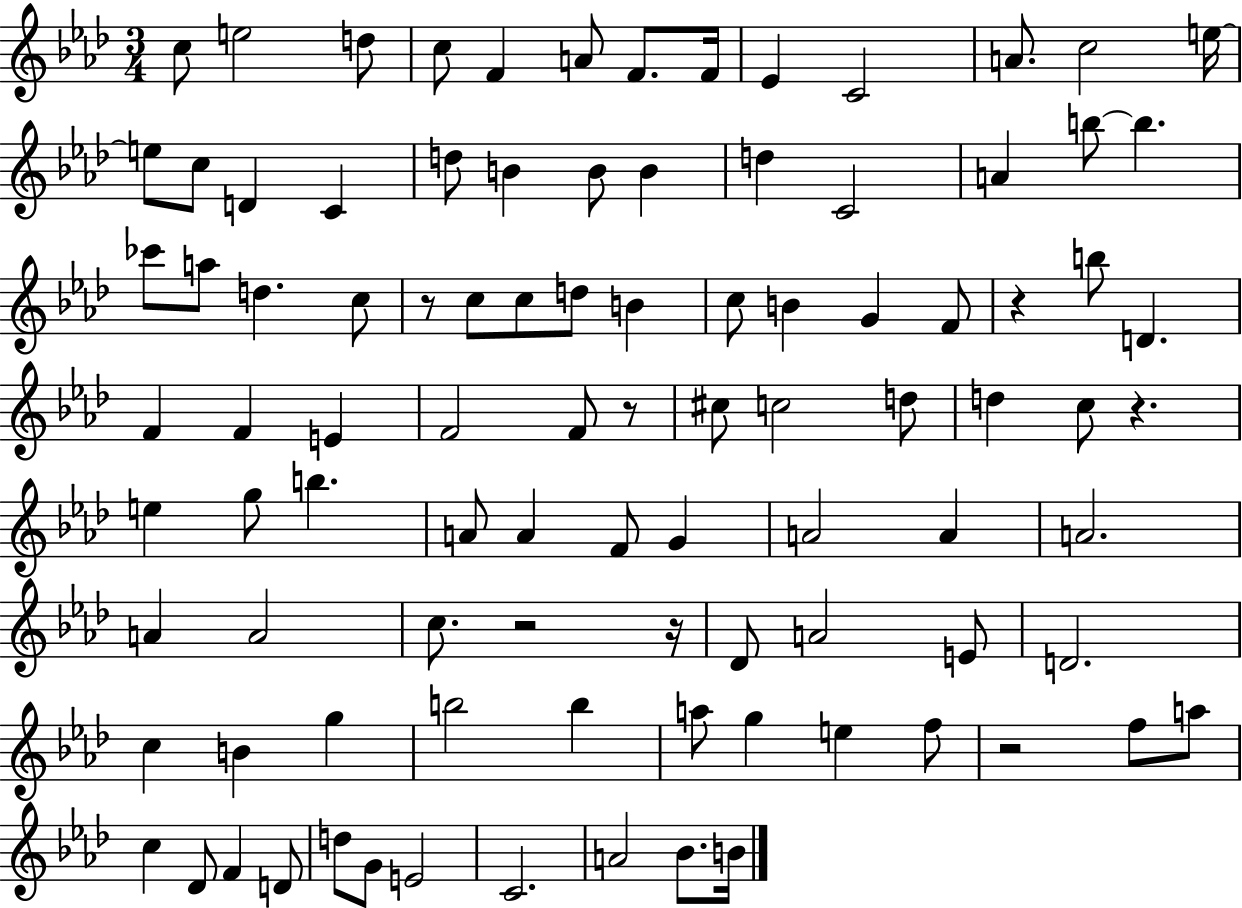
{
  \clef treble
  \numericTimeSignature
  \time 3/4
  \key aes \major
  c''8 e''2 d''8 | c''8 f'4 a'8 f'8. f'16 | ees'4 c'2 | a'8. c''2 e''16~ | \break e''8 c''8 d'4 c'4 | d''8 b'4 b'8 b'4 | d''4 c'2 | a'4 b''8~ b''4. | \break ces'''8 a''8 d''4. c''8 | r8 c''8 c''8 d''8 b'4 | c''8 b'4 g'4 f'8 | r4 b''8 d'4. | \break f'4 f'4 e'4 | f'2 f'8 r8 | cis''8 c''2 d''8 | d''4 c''8 r4. | \break e''4 g''8 b''4. | a'8 a'4 f'8 g'4 | a'2 a'4 | a'2. | \break a'4 a'2 | c''8. r2 r16 | des'8 a'2 e'8 | d'2. | \break c''4 b'4 g''4 | b''2 b''4 | a''8 g''4 e''4 f''8 | r2 f''8 a''8 | \break c''4 des'8 f'4 d'8 | d''8 g'8 e'2 | c'2. | a'2 bes'8. b'16 | \break \bar "|."
}